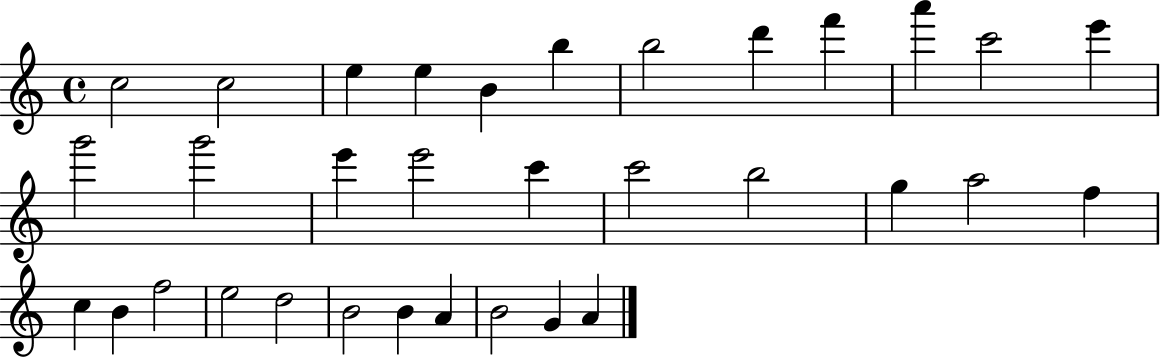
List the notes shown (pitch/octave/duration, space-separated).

C5/h C5/h E5/q E5/q B4/q B5/q B5/h D6/q F6/q A6/q C6/h E6/q G6/h G6/h E6/q E6/h C6/q C6/h B5/h G5/q A5/h F5/q C5/q B4/q F5/h E5/h D5/h B4/h B4/q A4/q B4/h G4/q A4/q